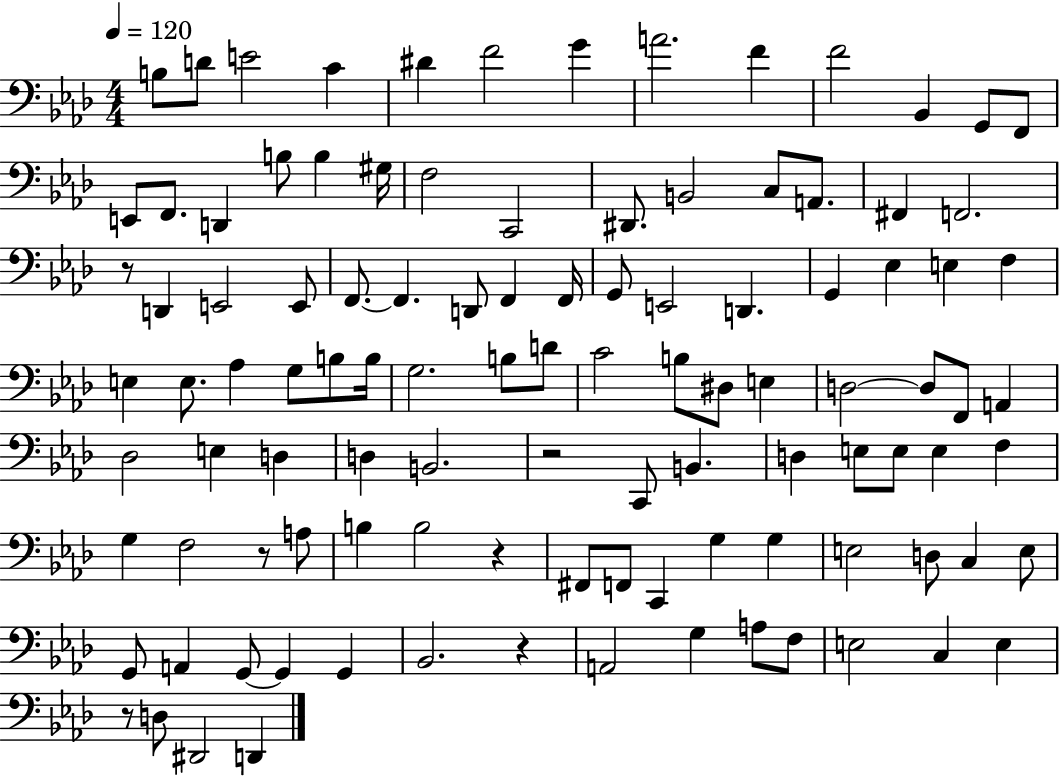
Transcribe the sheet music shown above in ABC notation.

X:1
T:
M:4/4
L:1/8
Q:1/4=120
K:Ab clef=bass
=B, =D =E4 C2 | ^D2 F4 G2 | =A6 F2 | F4 B,,2 G,, F,, |
=E,, F,,3/2 =D,,2 =B, =B,2 ^G,/2 | F,4 C,,4 | ^D,,3/2 =B,,4 C, =A,,3/2 | ^F,,2 =F,,6 |
z =D,,2 =E,,4 =E,, | F,,3/2- F,,3 =D,, F,,2 F,,/2 | G,, =E,,4 =D,,3 | G,,2 E,2 =E,2 F,2 |
=E,2 =E,3/2 A,2 G, =B, =B,/2 | G,6 =B, =D | C4 =B, ^D, =E,2 | =D,4- =D, F,, =A,,2 |
D,4 =E,2 =D,2 | =D,2 =B,,6 | z4 C,, =B,,3 | =D,2 =E, =E, =E,2 F,2 |
G,2 F,4 z =A, | =B,2 =B,4 z2 | ^F,, =F,, C,,2 G,2 G,2 | =E,4 =D, C,2 =E, |
G,, =A,,2 G,,- G,,2 G,,2 | B,,6 z2 | =A,,4 G,2 =A, F, | =E,4 C,2 =E,2 |
z =D, ^D,,4 =D,,2 |]